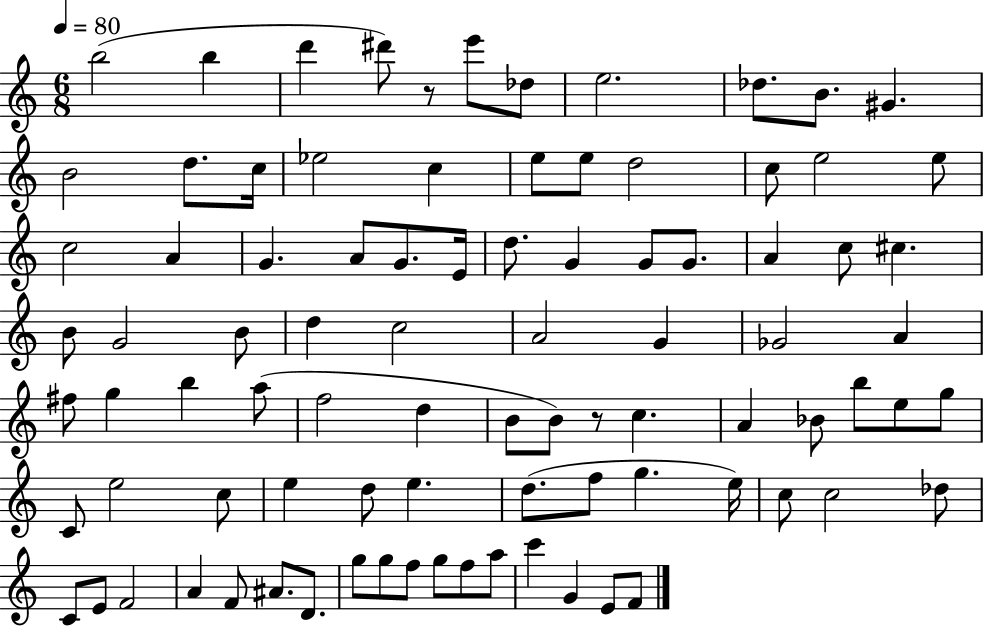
B5/h B5/q D6/q D#6/e R/e E6/e Db5/e E5/h. Db5/e. B4/e. G#4/q. B4/h D5/e. C5/s Eb5/h C5/q E5/e E5/e D5/h C5/e E5/h E5/e C5/h A4/q G4/q. A4/e G4/e. E4/s D5/e. G4/q G4/e G4/e. A4/q C5/e C#5/q. B4/e G4/h B4/e D5/q C5/h A4/h G4/q Gb4/h A4/q F#5/e G5/q B5/q A5/e F5/h D5/q B4/e B4/e R/e C5/q. A4/q Bb4/e B5/e E5/e G5/e C4/e E5/h C5/e E5/q D5/e E5/q. D5/e. F5/e G5/q. E5/s C5/e C5/h Db5/e C4/e E4/e F4/h A4/q F4/e A#4/e. D4/e. G5/e G5/e F5/e G5/e F5/e A5/e C6/q G4/q E4/e F4/e